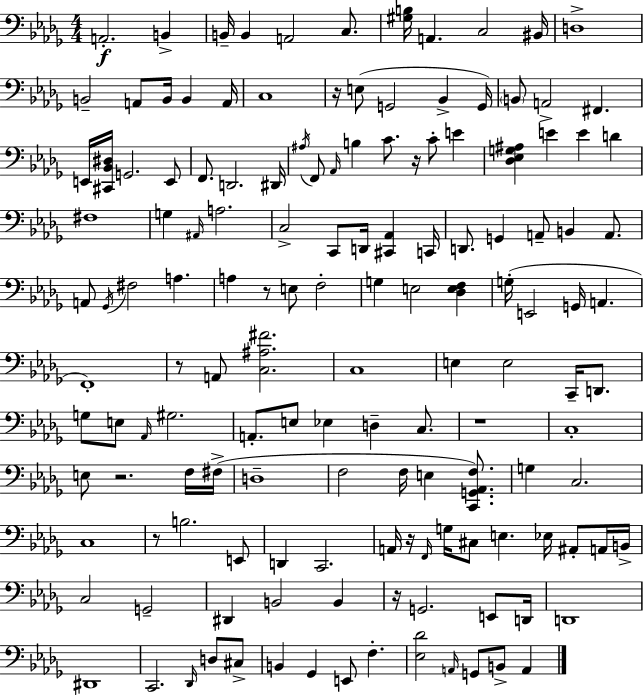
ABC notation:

X:1
T:
M:4/4
L:1/8
K:Bbm clef=bass
!f!.=A,,6 !accent!=B,,2 | !tenuto!=B,,/2 =B,,2 =A,,4 C,3/2 | [^G,=B,]/2 =A,,3 C,4 ^B,,/2 | !accent!=D,8 |
!tenuto!=B,,4 =A,, =B,,/2 =B,,2 =A,,/2 | C,8 | z/2 (=E, =G,,4 !accent!B,,2 =G,,/2) | =B,, !accent!=A,,4 ^F,,3 |
=E,,/2 [^C,,B,,^D,]/2 =G,,6 =E,, | F,,3/2 =D,,6 ^D,,/2 | {/^A,/2} F,, {_A,,/2} =B,2 C3/2 z/2 .C =E2 | [D,E,=G,^A,]2 =E2 =E2 =D2 |
^F,8 | =G,2 {^A,,/2} =A,6 | !accent!C,4 C,, =D,,/2 [^C,,A,,]2 =C,,/2 | =D,,3/2 =G,,2 !tenuto!=A,, =B,,2 =A,,3/2 |
=A,, {/G,,/2} ^F,4 =A,3 | =A,2 z =E, .F,4 | =G,2 =E,4 [D,=E,F,]2 | (.=G,/2 =E,,4 =G,,/2 =A,,3 |
.F,,8) | z =A,, [C,^A,^F]6 | C,8 | =E,2 =E,4 !tenuto!C,,/2 =D,,3/2 |
=G, =E, {A,,/2} ^G,6 | .=A,,3/2 =E, _E,2 !tenuto!=D,2 C,3/2 | z8 | .C,8 |
=E, z6 F,/2 (!accent!^F,/2 | !tenuto!=D,8 | F,4 F,/2 =E,2 [C,,=G,,A,,F,]3/2) | =G,2 C,6 |
C,8 | z =B,6 =E,, | =D,,2 C,,6 | =A,,/2 z/2 {F,,/2} =G,/2 ^C, =E,3 _E,/2 .^A,, =A,,/2 !accent!=B,,/2 |
C,4 !tenuto!=G,,4 | ^D,,2 =B,,4 =B,,2 | z/2 =G,,6 =E,, =D,,/2 | =D,,8 |
^D,,8 | C,,6 {D,,/2} =D, !accent!^C, | =B,,2 G,,2 =E,, .F,3 | [E,D]4 {=A,,/2} =G,, !accent!=B,, =A,,2 |]